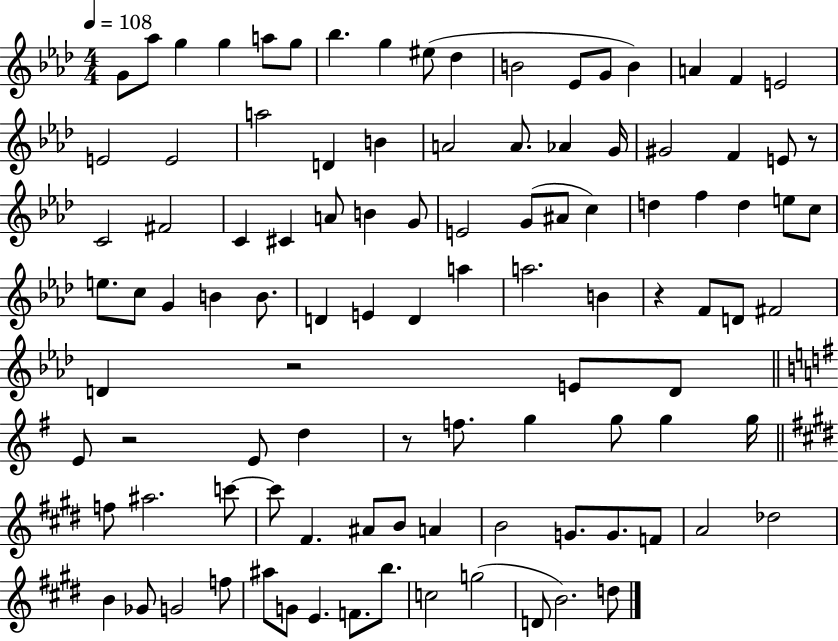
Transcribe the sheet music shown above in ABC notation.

X:1
T:
M:4/4
L:1/8
Q:1/4=108
K:Ab
G a g2 g2 =a g | b3 g2 (^e d2 | =B4 E G =B2) | =A2 F2 =E4 |
=E4 =E4 | =a4 =D2 =B2 | =A4 =A3/2 _A2 G/2 | ^G4 F2 =E z |
C4 ^F4 | C2 ^C2 =A =B2 G | =E4 (G ^A c2) | =d2 f2 =d2 =e c |
=e3/2 c G2 =B2 =B3/2 | =D2 =E2 =D2 =a2 | =a6 =B2 | z2 F =D ^F4 |
=D2 z4 =E =D ||
K:Em
E z4 E d2 | z =f3/2 g2 g g2 g/2 ||
K:E
=f ^a6 =c'- | =c' F3 ^A B =A2 | B4 =G3/2 =G3/2 =F | A4 _d4 |
B2 _G =G4 =f | ^a =G E3 =F3/2 b3/2 | =c4 (=g4 | =D B6) =d |]